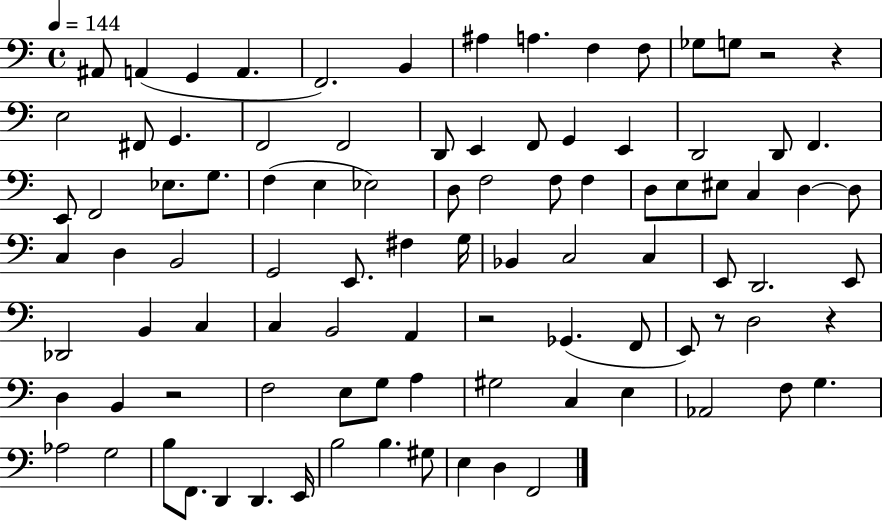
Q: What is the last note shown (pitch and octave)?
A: F2